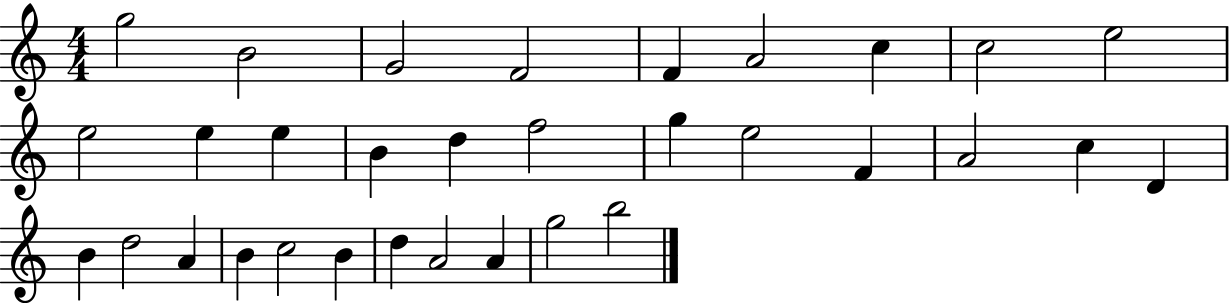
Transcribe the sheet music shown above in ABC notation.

X:1
T:
M:4/4
L:1/8
K:C
g4 B4 | G4 F4 | F2 A4 c2 | c4 e4 |
e4 e2 e2 | B2 d2 f4 | g2 e4 F2 | A4 c2 D2 |
B2 d4 A2 | B2 c4 B2 | d2 A4 A2 | g4 b4 |]